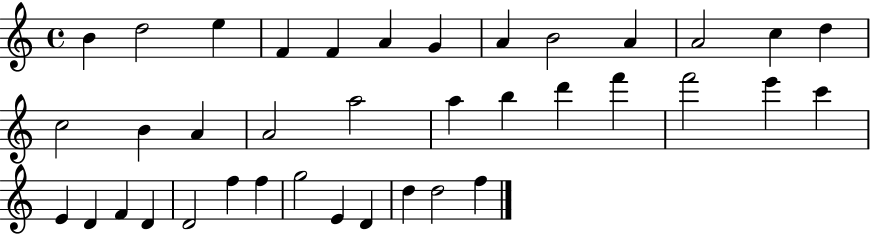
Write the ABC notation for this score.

X:1
T:
M:C
L:1/8
K:C
B2 d4 e2 | F2 F2 A2 G2 | A2 B4 A2 | A4 c2 d2 |
c4 B2 A2 | A4 a4 | a2 b2 d'2 f'2 | f'4 e'2 c'2 |
E2 D2 F2 D2 | D4 f2 f2 | g4 E2 D2 | d2 d4 f2 |]